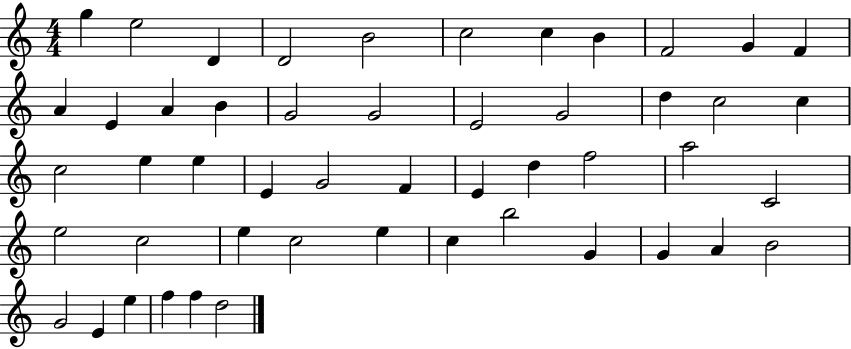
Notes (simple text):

G5/q E5/h D4/q D4/h B4/h C5/h C5/q B4/q F4/h G4/q F4/q A4/q E4/q A4/q B4/q G4/h G4/h E4/h G4/h D5/q C5/h C5/q C5/h E5/q E5/q E4/q G4/h F4/q E4/q D5/q F5/h A5/h C4/h E5/h C5/h E5/q C5/h E5/q C5/q B5/h G4/q G4/q A4/q B4/h G4/h E4/q E5/q F5/q F5/q D5/h